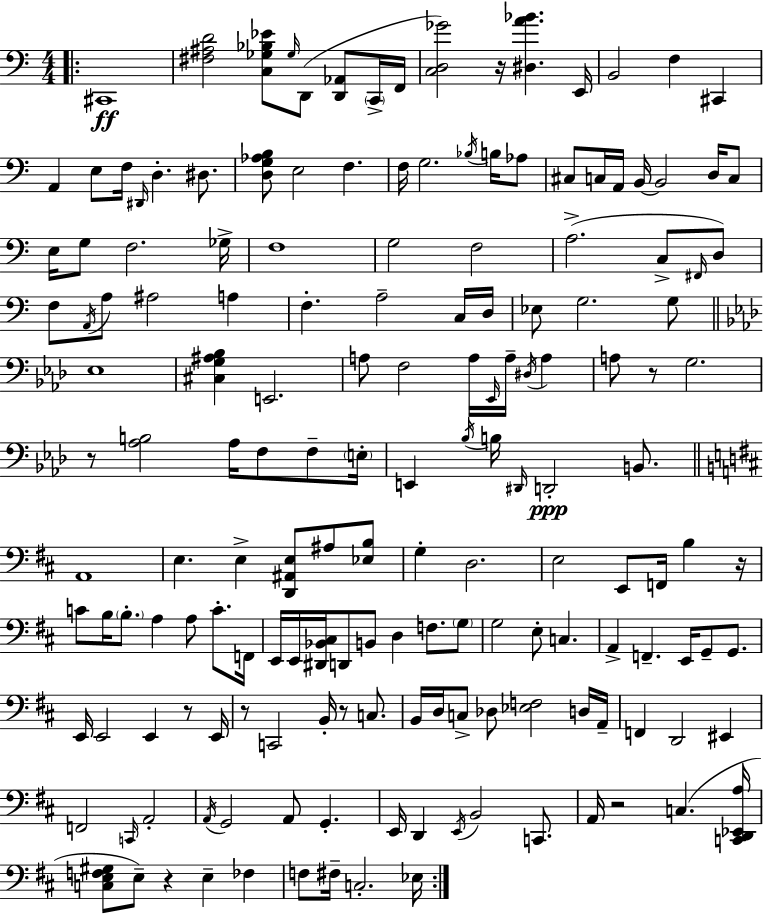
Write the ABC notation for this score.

X:1
T:
M:4/4
L:1/8
K:Am clef=bass
|: !ff!^C,,8 | [^F,^A,D]4 [C,_G,_B,_E] {_G,/2} (D,, [D,,_A,,] !accent!C,,/2 =F,,/2 | [C,D,_G]4) z/2 [^D,A_B]3 E,,/2 | B,,4 F,2 ^C,,2 |
A,,2 E, F,/2 {^D,,/2} .=D,3 ^D,3/2 | [D,G,_A,B,] E,4 F,3 | F,/2 G,6 {/_B,/2} =B,/2 _A, | ^C, =C,/2 A,,/2 B,,/2- B,,4 D,/2 =C, |
E,/2 G, F,6 !accent!_G,/2 | F,8 | G,4 F,4 | (!accent!A,6 !accent!C, {^F,,/2} D,) |
F, {/A,,/2} A, ^A,4 =A,2 | .F,3 !tenuto!A,4 C,/2 D,/2 | _E, G,6 G, ||
K:Fm clef=bass
E,8 | [^C,G,^A,B,]2 =E,,6 | =A, F,4 =A,/2 {E,,/2} !tenuto!=A,/2 {/^D,/2} =A,2 | =A, z G,6 |
z [A,=B,]4 A,/2 F, !tenuto!F, .=E,/2 | =E,,2 {/B,/2} =B,/2 {^D,,/2} !ppp!.=D,,4 =B,,3/2 ||
K:Bm clef=bass
A,,8 | E,3 !accent!E,2 [D,,^A,,E,] ^A, [_E,B,] | .G,2 D,6 | E,4 E,, =F,,/2 B,2 z/2 |
=C B,/2 .B,3/2 A,2 A, .=C3/2 =F,,/2 | E,,/2 E,,/2 [^D,,_B,,C,]/2 =D,, =B,, =D,2 =F,3/2 G, | G,4 .E, =C,3 | !accent!A,,2 !tenuto!=F,,3 E,,/2 !tenuto!G,, G,,3/2 |
E,,/2 E,,4 E,,2 z E,,/2 | z =C,,4 .B,,/2 z =C,3/2 | B,,/2 D,/2 !accent!=C, _D, [_E,=F,]4 =D,/2 !tenuto!A,,/2 | =F,,2 D,,4 ^E,,2 |
=F,,4 {=C,,/2} .A,,4 | {/A,,/2} G,,4 A,, .G,,3 | E,,/2 D,,2 {/E,,/2} B,,4 =C,,3/2 | A,,/2 z4 (=C,3 [=C,,D,,_E,,A,]/2 |
[=C,E,=F,^G,] !tenuto!E,) z2 !tenuto!E,2 _F,2 | =F, !tenuto!^F,/2 .=C,6 _E,/2 :|